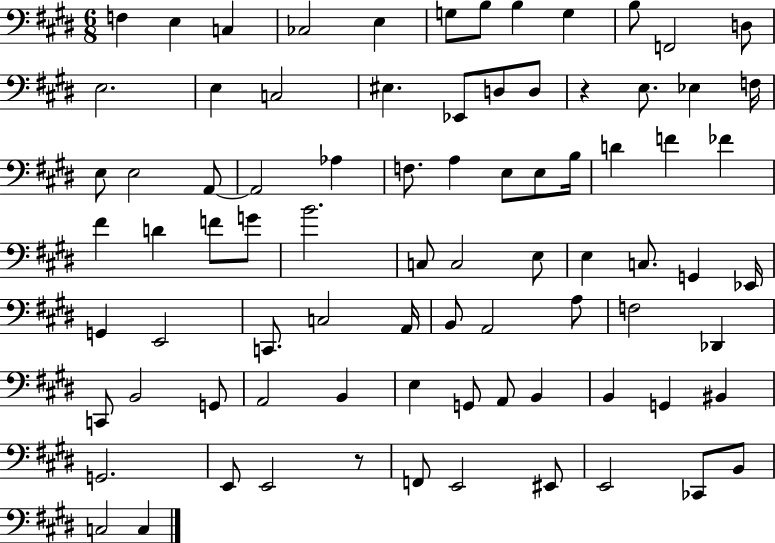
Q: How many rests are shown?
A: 2